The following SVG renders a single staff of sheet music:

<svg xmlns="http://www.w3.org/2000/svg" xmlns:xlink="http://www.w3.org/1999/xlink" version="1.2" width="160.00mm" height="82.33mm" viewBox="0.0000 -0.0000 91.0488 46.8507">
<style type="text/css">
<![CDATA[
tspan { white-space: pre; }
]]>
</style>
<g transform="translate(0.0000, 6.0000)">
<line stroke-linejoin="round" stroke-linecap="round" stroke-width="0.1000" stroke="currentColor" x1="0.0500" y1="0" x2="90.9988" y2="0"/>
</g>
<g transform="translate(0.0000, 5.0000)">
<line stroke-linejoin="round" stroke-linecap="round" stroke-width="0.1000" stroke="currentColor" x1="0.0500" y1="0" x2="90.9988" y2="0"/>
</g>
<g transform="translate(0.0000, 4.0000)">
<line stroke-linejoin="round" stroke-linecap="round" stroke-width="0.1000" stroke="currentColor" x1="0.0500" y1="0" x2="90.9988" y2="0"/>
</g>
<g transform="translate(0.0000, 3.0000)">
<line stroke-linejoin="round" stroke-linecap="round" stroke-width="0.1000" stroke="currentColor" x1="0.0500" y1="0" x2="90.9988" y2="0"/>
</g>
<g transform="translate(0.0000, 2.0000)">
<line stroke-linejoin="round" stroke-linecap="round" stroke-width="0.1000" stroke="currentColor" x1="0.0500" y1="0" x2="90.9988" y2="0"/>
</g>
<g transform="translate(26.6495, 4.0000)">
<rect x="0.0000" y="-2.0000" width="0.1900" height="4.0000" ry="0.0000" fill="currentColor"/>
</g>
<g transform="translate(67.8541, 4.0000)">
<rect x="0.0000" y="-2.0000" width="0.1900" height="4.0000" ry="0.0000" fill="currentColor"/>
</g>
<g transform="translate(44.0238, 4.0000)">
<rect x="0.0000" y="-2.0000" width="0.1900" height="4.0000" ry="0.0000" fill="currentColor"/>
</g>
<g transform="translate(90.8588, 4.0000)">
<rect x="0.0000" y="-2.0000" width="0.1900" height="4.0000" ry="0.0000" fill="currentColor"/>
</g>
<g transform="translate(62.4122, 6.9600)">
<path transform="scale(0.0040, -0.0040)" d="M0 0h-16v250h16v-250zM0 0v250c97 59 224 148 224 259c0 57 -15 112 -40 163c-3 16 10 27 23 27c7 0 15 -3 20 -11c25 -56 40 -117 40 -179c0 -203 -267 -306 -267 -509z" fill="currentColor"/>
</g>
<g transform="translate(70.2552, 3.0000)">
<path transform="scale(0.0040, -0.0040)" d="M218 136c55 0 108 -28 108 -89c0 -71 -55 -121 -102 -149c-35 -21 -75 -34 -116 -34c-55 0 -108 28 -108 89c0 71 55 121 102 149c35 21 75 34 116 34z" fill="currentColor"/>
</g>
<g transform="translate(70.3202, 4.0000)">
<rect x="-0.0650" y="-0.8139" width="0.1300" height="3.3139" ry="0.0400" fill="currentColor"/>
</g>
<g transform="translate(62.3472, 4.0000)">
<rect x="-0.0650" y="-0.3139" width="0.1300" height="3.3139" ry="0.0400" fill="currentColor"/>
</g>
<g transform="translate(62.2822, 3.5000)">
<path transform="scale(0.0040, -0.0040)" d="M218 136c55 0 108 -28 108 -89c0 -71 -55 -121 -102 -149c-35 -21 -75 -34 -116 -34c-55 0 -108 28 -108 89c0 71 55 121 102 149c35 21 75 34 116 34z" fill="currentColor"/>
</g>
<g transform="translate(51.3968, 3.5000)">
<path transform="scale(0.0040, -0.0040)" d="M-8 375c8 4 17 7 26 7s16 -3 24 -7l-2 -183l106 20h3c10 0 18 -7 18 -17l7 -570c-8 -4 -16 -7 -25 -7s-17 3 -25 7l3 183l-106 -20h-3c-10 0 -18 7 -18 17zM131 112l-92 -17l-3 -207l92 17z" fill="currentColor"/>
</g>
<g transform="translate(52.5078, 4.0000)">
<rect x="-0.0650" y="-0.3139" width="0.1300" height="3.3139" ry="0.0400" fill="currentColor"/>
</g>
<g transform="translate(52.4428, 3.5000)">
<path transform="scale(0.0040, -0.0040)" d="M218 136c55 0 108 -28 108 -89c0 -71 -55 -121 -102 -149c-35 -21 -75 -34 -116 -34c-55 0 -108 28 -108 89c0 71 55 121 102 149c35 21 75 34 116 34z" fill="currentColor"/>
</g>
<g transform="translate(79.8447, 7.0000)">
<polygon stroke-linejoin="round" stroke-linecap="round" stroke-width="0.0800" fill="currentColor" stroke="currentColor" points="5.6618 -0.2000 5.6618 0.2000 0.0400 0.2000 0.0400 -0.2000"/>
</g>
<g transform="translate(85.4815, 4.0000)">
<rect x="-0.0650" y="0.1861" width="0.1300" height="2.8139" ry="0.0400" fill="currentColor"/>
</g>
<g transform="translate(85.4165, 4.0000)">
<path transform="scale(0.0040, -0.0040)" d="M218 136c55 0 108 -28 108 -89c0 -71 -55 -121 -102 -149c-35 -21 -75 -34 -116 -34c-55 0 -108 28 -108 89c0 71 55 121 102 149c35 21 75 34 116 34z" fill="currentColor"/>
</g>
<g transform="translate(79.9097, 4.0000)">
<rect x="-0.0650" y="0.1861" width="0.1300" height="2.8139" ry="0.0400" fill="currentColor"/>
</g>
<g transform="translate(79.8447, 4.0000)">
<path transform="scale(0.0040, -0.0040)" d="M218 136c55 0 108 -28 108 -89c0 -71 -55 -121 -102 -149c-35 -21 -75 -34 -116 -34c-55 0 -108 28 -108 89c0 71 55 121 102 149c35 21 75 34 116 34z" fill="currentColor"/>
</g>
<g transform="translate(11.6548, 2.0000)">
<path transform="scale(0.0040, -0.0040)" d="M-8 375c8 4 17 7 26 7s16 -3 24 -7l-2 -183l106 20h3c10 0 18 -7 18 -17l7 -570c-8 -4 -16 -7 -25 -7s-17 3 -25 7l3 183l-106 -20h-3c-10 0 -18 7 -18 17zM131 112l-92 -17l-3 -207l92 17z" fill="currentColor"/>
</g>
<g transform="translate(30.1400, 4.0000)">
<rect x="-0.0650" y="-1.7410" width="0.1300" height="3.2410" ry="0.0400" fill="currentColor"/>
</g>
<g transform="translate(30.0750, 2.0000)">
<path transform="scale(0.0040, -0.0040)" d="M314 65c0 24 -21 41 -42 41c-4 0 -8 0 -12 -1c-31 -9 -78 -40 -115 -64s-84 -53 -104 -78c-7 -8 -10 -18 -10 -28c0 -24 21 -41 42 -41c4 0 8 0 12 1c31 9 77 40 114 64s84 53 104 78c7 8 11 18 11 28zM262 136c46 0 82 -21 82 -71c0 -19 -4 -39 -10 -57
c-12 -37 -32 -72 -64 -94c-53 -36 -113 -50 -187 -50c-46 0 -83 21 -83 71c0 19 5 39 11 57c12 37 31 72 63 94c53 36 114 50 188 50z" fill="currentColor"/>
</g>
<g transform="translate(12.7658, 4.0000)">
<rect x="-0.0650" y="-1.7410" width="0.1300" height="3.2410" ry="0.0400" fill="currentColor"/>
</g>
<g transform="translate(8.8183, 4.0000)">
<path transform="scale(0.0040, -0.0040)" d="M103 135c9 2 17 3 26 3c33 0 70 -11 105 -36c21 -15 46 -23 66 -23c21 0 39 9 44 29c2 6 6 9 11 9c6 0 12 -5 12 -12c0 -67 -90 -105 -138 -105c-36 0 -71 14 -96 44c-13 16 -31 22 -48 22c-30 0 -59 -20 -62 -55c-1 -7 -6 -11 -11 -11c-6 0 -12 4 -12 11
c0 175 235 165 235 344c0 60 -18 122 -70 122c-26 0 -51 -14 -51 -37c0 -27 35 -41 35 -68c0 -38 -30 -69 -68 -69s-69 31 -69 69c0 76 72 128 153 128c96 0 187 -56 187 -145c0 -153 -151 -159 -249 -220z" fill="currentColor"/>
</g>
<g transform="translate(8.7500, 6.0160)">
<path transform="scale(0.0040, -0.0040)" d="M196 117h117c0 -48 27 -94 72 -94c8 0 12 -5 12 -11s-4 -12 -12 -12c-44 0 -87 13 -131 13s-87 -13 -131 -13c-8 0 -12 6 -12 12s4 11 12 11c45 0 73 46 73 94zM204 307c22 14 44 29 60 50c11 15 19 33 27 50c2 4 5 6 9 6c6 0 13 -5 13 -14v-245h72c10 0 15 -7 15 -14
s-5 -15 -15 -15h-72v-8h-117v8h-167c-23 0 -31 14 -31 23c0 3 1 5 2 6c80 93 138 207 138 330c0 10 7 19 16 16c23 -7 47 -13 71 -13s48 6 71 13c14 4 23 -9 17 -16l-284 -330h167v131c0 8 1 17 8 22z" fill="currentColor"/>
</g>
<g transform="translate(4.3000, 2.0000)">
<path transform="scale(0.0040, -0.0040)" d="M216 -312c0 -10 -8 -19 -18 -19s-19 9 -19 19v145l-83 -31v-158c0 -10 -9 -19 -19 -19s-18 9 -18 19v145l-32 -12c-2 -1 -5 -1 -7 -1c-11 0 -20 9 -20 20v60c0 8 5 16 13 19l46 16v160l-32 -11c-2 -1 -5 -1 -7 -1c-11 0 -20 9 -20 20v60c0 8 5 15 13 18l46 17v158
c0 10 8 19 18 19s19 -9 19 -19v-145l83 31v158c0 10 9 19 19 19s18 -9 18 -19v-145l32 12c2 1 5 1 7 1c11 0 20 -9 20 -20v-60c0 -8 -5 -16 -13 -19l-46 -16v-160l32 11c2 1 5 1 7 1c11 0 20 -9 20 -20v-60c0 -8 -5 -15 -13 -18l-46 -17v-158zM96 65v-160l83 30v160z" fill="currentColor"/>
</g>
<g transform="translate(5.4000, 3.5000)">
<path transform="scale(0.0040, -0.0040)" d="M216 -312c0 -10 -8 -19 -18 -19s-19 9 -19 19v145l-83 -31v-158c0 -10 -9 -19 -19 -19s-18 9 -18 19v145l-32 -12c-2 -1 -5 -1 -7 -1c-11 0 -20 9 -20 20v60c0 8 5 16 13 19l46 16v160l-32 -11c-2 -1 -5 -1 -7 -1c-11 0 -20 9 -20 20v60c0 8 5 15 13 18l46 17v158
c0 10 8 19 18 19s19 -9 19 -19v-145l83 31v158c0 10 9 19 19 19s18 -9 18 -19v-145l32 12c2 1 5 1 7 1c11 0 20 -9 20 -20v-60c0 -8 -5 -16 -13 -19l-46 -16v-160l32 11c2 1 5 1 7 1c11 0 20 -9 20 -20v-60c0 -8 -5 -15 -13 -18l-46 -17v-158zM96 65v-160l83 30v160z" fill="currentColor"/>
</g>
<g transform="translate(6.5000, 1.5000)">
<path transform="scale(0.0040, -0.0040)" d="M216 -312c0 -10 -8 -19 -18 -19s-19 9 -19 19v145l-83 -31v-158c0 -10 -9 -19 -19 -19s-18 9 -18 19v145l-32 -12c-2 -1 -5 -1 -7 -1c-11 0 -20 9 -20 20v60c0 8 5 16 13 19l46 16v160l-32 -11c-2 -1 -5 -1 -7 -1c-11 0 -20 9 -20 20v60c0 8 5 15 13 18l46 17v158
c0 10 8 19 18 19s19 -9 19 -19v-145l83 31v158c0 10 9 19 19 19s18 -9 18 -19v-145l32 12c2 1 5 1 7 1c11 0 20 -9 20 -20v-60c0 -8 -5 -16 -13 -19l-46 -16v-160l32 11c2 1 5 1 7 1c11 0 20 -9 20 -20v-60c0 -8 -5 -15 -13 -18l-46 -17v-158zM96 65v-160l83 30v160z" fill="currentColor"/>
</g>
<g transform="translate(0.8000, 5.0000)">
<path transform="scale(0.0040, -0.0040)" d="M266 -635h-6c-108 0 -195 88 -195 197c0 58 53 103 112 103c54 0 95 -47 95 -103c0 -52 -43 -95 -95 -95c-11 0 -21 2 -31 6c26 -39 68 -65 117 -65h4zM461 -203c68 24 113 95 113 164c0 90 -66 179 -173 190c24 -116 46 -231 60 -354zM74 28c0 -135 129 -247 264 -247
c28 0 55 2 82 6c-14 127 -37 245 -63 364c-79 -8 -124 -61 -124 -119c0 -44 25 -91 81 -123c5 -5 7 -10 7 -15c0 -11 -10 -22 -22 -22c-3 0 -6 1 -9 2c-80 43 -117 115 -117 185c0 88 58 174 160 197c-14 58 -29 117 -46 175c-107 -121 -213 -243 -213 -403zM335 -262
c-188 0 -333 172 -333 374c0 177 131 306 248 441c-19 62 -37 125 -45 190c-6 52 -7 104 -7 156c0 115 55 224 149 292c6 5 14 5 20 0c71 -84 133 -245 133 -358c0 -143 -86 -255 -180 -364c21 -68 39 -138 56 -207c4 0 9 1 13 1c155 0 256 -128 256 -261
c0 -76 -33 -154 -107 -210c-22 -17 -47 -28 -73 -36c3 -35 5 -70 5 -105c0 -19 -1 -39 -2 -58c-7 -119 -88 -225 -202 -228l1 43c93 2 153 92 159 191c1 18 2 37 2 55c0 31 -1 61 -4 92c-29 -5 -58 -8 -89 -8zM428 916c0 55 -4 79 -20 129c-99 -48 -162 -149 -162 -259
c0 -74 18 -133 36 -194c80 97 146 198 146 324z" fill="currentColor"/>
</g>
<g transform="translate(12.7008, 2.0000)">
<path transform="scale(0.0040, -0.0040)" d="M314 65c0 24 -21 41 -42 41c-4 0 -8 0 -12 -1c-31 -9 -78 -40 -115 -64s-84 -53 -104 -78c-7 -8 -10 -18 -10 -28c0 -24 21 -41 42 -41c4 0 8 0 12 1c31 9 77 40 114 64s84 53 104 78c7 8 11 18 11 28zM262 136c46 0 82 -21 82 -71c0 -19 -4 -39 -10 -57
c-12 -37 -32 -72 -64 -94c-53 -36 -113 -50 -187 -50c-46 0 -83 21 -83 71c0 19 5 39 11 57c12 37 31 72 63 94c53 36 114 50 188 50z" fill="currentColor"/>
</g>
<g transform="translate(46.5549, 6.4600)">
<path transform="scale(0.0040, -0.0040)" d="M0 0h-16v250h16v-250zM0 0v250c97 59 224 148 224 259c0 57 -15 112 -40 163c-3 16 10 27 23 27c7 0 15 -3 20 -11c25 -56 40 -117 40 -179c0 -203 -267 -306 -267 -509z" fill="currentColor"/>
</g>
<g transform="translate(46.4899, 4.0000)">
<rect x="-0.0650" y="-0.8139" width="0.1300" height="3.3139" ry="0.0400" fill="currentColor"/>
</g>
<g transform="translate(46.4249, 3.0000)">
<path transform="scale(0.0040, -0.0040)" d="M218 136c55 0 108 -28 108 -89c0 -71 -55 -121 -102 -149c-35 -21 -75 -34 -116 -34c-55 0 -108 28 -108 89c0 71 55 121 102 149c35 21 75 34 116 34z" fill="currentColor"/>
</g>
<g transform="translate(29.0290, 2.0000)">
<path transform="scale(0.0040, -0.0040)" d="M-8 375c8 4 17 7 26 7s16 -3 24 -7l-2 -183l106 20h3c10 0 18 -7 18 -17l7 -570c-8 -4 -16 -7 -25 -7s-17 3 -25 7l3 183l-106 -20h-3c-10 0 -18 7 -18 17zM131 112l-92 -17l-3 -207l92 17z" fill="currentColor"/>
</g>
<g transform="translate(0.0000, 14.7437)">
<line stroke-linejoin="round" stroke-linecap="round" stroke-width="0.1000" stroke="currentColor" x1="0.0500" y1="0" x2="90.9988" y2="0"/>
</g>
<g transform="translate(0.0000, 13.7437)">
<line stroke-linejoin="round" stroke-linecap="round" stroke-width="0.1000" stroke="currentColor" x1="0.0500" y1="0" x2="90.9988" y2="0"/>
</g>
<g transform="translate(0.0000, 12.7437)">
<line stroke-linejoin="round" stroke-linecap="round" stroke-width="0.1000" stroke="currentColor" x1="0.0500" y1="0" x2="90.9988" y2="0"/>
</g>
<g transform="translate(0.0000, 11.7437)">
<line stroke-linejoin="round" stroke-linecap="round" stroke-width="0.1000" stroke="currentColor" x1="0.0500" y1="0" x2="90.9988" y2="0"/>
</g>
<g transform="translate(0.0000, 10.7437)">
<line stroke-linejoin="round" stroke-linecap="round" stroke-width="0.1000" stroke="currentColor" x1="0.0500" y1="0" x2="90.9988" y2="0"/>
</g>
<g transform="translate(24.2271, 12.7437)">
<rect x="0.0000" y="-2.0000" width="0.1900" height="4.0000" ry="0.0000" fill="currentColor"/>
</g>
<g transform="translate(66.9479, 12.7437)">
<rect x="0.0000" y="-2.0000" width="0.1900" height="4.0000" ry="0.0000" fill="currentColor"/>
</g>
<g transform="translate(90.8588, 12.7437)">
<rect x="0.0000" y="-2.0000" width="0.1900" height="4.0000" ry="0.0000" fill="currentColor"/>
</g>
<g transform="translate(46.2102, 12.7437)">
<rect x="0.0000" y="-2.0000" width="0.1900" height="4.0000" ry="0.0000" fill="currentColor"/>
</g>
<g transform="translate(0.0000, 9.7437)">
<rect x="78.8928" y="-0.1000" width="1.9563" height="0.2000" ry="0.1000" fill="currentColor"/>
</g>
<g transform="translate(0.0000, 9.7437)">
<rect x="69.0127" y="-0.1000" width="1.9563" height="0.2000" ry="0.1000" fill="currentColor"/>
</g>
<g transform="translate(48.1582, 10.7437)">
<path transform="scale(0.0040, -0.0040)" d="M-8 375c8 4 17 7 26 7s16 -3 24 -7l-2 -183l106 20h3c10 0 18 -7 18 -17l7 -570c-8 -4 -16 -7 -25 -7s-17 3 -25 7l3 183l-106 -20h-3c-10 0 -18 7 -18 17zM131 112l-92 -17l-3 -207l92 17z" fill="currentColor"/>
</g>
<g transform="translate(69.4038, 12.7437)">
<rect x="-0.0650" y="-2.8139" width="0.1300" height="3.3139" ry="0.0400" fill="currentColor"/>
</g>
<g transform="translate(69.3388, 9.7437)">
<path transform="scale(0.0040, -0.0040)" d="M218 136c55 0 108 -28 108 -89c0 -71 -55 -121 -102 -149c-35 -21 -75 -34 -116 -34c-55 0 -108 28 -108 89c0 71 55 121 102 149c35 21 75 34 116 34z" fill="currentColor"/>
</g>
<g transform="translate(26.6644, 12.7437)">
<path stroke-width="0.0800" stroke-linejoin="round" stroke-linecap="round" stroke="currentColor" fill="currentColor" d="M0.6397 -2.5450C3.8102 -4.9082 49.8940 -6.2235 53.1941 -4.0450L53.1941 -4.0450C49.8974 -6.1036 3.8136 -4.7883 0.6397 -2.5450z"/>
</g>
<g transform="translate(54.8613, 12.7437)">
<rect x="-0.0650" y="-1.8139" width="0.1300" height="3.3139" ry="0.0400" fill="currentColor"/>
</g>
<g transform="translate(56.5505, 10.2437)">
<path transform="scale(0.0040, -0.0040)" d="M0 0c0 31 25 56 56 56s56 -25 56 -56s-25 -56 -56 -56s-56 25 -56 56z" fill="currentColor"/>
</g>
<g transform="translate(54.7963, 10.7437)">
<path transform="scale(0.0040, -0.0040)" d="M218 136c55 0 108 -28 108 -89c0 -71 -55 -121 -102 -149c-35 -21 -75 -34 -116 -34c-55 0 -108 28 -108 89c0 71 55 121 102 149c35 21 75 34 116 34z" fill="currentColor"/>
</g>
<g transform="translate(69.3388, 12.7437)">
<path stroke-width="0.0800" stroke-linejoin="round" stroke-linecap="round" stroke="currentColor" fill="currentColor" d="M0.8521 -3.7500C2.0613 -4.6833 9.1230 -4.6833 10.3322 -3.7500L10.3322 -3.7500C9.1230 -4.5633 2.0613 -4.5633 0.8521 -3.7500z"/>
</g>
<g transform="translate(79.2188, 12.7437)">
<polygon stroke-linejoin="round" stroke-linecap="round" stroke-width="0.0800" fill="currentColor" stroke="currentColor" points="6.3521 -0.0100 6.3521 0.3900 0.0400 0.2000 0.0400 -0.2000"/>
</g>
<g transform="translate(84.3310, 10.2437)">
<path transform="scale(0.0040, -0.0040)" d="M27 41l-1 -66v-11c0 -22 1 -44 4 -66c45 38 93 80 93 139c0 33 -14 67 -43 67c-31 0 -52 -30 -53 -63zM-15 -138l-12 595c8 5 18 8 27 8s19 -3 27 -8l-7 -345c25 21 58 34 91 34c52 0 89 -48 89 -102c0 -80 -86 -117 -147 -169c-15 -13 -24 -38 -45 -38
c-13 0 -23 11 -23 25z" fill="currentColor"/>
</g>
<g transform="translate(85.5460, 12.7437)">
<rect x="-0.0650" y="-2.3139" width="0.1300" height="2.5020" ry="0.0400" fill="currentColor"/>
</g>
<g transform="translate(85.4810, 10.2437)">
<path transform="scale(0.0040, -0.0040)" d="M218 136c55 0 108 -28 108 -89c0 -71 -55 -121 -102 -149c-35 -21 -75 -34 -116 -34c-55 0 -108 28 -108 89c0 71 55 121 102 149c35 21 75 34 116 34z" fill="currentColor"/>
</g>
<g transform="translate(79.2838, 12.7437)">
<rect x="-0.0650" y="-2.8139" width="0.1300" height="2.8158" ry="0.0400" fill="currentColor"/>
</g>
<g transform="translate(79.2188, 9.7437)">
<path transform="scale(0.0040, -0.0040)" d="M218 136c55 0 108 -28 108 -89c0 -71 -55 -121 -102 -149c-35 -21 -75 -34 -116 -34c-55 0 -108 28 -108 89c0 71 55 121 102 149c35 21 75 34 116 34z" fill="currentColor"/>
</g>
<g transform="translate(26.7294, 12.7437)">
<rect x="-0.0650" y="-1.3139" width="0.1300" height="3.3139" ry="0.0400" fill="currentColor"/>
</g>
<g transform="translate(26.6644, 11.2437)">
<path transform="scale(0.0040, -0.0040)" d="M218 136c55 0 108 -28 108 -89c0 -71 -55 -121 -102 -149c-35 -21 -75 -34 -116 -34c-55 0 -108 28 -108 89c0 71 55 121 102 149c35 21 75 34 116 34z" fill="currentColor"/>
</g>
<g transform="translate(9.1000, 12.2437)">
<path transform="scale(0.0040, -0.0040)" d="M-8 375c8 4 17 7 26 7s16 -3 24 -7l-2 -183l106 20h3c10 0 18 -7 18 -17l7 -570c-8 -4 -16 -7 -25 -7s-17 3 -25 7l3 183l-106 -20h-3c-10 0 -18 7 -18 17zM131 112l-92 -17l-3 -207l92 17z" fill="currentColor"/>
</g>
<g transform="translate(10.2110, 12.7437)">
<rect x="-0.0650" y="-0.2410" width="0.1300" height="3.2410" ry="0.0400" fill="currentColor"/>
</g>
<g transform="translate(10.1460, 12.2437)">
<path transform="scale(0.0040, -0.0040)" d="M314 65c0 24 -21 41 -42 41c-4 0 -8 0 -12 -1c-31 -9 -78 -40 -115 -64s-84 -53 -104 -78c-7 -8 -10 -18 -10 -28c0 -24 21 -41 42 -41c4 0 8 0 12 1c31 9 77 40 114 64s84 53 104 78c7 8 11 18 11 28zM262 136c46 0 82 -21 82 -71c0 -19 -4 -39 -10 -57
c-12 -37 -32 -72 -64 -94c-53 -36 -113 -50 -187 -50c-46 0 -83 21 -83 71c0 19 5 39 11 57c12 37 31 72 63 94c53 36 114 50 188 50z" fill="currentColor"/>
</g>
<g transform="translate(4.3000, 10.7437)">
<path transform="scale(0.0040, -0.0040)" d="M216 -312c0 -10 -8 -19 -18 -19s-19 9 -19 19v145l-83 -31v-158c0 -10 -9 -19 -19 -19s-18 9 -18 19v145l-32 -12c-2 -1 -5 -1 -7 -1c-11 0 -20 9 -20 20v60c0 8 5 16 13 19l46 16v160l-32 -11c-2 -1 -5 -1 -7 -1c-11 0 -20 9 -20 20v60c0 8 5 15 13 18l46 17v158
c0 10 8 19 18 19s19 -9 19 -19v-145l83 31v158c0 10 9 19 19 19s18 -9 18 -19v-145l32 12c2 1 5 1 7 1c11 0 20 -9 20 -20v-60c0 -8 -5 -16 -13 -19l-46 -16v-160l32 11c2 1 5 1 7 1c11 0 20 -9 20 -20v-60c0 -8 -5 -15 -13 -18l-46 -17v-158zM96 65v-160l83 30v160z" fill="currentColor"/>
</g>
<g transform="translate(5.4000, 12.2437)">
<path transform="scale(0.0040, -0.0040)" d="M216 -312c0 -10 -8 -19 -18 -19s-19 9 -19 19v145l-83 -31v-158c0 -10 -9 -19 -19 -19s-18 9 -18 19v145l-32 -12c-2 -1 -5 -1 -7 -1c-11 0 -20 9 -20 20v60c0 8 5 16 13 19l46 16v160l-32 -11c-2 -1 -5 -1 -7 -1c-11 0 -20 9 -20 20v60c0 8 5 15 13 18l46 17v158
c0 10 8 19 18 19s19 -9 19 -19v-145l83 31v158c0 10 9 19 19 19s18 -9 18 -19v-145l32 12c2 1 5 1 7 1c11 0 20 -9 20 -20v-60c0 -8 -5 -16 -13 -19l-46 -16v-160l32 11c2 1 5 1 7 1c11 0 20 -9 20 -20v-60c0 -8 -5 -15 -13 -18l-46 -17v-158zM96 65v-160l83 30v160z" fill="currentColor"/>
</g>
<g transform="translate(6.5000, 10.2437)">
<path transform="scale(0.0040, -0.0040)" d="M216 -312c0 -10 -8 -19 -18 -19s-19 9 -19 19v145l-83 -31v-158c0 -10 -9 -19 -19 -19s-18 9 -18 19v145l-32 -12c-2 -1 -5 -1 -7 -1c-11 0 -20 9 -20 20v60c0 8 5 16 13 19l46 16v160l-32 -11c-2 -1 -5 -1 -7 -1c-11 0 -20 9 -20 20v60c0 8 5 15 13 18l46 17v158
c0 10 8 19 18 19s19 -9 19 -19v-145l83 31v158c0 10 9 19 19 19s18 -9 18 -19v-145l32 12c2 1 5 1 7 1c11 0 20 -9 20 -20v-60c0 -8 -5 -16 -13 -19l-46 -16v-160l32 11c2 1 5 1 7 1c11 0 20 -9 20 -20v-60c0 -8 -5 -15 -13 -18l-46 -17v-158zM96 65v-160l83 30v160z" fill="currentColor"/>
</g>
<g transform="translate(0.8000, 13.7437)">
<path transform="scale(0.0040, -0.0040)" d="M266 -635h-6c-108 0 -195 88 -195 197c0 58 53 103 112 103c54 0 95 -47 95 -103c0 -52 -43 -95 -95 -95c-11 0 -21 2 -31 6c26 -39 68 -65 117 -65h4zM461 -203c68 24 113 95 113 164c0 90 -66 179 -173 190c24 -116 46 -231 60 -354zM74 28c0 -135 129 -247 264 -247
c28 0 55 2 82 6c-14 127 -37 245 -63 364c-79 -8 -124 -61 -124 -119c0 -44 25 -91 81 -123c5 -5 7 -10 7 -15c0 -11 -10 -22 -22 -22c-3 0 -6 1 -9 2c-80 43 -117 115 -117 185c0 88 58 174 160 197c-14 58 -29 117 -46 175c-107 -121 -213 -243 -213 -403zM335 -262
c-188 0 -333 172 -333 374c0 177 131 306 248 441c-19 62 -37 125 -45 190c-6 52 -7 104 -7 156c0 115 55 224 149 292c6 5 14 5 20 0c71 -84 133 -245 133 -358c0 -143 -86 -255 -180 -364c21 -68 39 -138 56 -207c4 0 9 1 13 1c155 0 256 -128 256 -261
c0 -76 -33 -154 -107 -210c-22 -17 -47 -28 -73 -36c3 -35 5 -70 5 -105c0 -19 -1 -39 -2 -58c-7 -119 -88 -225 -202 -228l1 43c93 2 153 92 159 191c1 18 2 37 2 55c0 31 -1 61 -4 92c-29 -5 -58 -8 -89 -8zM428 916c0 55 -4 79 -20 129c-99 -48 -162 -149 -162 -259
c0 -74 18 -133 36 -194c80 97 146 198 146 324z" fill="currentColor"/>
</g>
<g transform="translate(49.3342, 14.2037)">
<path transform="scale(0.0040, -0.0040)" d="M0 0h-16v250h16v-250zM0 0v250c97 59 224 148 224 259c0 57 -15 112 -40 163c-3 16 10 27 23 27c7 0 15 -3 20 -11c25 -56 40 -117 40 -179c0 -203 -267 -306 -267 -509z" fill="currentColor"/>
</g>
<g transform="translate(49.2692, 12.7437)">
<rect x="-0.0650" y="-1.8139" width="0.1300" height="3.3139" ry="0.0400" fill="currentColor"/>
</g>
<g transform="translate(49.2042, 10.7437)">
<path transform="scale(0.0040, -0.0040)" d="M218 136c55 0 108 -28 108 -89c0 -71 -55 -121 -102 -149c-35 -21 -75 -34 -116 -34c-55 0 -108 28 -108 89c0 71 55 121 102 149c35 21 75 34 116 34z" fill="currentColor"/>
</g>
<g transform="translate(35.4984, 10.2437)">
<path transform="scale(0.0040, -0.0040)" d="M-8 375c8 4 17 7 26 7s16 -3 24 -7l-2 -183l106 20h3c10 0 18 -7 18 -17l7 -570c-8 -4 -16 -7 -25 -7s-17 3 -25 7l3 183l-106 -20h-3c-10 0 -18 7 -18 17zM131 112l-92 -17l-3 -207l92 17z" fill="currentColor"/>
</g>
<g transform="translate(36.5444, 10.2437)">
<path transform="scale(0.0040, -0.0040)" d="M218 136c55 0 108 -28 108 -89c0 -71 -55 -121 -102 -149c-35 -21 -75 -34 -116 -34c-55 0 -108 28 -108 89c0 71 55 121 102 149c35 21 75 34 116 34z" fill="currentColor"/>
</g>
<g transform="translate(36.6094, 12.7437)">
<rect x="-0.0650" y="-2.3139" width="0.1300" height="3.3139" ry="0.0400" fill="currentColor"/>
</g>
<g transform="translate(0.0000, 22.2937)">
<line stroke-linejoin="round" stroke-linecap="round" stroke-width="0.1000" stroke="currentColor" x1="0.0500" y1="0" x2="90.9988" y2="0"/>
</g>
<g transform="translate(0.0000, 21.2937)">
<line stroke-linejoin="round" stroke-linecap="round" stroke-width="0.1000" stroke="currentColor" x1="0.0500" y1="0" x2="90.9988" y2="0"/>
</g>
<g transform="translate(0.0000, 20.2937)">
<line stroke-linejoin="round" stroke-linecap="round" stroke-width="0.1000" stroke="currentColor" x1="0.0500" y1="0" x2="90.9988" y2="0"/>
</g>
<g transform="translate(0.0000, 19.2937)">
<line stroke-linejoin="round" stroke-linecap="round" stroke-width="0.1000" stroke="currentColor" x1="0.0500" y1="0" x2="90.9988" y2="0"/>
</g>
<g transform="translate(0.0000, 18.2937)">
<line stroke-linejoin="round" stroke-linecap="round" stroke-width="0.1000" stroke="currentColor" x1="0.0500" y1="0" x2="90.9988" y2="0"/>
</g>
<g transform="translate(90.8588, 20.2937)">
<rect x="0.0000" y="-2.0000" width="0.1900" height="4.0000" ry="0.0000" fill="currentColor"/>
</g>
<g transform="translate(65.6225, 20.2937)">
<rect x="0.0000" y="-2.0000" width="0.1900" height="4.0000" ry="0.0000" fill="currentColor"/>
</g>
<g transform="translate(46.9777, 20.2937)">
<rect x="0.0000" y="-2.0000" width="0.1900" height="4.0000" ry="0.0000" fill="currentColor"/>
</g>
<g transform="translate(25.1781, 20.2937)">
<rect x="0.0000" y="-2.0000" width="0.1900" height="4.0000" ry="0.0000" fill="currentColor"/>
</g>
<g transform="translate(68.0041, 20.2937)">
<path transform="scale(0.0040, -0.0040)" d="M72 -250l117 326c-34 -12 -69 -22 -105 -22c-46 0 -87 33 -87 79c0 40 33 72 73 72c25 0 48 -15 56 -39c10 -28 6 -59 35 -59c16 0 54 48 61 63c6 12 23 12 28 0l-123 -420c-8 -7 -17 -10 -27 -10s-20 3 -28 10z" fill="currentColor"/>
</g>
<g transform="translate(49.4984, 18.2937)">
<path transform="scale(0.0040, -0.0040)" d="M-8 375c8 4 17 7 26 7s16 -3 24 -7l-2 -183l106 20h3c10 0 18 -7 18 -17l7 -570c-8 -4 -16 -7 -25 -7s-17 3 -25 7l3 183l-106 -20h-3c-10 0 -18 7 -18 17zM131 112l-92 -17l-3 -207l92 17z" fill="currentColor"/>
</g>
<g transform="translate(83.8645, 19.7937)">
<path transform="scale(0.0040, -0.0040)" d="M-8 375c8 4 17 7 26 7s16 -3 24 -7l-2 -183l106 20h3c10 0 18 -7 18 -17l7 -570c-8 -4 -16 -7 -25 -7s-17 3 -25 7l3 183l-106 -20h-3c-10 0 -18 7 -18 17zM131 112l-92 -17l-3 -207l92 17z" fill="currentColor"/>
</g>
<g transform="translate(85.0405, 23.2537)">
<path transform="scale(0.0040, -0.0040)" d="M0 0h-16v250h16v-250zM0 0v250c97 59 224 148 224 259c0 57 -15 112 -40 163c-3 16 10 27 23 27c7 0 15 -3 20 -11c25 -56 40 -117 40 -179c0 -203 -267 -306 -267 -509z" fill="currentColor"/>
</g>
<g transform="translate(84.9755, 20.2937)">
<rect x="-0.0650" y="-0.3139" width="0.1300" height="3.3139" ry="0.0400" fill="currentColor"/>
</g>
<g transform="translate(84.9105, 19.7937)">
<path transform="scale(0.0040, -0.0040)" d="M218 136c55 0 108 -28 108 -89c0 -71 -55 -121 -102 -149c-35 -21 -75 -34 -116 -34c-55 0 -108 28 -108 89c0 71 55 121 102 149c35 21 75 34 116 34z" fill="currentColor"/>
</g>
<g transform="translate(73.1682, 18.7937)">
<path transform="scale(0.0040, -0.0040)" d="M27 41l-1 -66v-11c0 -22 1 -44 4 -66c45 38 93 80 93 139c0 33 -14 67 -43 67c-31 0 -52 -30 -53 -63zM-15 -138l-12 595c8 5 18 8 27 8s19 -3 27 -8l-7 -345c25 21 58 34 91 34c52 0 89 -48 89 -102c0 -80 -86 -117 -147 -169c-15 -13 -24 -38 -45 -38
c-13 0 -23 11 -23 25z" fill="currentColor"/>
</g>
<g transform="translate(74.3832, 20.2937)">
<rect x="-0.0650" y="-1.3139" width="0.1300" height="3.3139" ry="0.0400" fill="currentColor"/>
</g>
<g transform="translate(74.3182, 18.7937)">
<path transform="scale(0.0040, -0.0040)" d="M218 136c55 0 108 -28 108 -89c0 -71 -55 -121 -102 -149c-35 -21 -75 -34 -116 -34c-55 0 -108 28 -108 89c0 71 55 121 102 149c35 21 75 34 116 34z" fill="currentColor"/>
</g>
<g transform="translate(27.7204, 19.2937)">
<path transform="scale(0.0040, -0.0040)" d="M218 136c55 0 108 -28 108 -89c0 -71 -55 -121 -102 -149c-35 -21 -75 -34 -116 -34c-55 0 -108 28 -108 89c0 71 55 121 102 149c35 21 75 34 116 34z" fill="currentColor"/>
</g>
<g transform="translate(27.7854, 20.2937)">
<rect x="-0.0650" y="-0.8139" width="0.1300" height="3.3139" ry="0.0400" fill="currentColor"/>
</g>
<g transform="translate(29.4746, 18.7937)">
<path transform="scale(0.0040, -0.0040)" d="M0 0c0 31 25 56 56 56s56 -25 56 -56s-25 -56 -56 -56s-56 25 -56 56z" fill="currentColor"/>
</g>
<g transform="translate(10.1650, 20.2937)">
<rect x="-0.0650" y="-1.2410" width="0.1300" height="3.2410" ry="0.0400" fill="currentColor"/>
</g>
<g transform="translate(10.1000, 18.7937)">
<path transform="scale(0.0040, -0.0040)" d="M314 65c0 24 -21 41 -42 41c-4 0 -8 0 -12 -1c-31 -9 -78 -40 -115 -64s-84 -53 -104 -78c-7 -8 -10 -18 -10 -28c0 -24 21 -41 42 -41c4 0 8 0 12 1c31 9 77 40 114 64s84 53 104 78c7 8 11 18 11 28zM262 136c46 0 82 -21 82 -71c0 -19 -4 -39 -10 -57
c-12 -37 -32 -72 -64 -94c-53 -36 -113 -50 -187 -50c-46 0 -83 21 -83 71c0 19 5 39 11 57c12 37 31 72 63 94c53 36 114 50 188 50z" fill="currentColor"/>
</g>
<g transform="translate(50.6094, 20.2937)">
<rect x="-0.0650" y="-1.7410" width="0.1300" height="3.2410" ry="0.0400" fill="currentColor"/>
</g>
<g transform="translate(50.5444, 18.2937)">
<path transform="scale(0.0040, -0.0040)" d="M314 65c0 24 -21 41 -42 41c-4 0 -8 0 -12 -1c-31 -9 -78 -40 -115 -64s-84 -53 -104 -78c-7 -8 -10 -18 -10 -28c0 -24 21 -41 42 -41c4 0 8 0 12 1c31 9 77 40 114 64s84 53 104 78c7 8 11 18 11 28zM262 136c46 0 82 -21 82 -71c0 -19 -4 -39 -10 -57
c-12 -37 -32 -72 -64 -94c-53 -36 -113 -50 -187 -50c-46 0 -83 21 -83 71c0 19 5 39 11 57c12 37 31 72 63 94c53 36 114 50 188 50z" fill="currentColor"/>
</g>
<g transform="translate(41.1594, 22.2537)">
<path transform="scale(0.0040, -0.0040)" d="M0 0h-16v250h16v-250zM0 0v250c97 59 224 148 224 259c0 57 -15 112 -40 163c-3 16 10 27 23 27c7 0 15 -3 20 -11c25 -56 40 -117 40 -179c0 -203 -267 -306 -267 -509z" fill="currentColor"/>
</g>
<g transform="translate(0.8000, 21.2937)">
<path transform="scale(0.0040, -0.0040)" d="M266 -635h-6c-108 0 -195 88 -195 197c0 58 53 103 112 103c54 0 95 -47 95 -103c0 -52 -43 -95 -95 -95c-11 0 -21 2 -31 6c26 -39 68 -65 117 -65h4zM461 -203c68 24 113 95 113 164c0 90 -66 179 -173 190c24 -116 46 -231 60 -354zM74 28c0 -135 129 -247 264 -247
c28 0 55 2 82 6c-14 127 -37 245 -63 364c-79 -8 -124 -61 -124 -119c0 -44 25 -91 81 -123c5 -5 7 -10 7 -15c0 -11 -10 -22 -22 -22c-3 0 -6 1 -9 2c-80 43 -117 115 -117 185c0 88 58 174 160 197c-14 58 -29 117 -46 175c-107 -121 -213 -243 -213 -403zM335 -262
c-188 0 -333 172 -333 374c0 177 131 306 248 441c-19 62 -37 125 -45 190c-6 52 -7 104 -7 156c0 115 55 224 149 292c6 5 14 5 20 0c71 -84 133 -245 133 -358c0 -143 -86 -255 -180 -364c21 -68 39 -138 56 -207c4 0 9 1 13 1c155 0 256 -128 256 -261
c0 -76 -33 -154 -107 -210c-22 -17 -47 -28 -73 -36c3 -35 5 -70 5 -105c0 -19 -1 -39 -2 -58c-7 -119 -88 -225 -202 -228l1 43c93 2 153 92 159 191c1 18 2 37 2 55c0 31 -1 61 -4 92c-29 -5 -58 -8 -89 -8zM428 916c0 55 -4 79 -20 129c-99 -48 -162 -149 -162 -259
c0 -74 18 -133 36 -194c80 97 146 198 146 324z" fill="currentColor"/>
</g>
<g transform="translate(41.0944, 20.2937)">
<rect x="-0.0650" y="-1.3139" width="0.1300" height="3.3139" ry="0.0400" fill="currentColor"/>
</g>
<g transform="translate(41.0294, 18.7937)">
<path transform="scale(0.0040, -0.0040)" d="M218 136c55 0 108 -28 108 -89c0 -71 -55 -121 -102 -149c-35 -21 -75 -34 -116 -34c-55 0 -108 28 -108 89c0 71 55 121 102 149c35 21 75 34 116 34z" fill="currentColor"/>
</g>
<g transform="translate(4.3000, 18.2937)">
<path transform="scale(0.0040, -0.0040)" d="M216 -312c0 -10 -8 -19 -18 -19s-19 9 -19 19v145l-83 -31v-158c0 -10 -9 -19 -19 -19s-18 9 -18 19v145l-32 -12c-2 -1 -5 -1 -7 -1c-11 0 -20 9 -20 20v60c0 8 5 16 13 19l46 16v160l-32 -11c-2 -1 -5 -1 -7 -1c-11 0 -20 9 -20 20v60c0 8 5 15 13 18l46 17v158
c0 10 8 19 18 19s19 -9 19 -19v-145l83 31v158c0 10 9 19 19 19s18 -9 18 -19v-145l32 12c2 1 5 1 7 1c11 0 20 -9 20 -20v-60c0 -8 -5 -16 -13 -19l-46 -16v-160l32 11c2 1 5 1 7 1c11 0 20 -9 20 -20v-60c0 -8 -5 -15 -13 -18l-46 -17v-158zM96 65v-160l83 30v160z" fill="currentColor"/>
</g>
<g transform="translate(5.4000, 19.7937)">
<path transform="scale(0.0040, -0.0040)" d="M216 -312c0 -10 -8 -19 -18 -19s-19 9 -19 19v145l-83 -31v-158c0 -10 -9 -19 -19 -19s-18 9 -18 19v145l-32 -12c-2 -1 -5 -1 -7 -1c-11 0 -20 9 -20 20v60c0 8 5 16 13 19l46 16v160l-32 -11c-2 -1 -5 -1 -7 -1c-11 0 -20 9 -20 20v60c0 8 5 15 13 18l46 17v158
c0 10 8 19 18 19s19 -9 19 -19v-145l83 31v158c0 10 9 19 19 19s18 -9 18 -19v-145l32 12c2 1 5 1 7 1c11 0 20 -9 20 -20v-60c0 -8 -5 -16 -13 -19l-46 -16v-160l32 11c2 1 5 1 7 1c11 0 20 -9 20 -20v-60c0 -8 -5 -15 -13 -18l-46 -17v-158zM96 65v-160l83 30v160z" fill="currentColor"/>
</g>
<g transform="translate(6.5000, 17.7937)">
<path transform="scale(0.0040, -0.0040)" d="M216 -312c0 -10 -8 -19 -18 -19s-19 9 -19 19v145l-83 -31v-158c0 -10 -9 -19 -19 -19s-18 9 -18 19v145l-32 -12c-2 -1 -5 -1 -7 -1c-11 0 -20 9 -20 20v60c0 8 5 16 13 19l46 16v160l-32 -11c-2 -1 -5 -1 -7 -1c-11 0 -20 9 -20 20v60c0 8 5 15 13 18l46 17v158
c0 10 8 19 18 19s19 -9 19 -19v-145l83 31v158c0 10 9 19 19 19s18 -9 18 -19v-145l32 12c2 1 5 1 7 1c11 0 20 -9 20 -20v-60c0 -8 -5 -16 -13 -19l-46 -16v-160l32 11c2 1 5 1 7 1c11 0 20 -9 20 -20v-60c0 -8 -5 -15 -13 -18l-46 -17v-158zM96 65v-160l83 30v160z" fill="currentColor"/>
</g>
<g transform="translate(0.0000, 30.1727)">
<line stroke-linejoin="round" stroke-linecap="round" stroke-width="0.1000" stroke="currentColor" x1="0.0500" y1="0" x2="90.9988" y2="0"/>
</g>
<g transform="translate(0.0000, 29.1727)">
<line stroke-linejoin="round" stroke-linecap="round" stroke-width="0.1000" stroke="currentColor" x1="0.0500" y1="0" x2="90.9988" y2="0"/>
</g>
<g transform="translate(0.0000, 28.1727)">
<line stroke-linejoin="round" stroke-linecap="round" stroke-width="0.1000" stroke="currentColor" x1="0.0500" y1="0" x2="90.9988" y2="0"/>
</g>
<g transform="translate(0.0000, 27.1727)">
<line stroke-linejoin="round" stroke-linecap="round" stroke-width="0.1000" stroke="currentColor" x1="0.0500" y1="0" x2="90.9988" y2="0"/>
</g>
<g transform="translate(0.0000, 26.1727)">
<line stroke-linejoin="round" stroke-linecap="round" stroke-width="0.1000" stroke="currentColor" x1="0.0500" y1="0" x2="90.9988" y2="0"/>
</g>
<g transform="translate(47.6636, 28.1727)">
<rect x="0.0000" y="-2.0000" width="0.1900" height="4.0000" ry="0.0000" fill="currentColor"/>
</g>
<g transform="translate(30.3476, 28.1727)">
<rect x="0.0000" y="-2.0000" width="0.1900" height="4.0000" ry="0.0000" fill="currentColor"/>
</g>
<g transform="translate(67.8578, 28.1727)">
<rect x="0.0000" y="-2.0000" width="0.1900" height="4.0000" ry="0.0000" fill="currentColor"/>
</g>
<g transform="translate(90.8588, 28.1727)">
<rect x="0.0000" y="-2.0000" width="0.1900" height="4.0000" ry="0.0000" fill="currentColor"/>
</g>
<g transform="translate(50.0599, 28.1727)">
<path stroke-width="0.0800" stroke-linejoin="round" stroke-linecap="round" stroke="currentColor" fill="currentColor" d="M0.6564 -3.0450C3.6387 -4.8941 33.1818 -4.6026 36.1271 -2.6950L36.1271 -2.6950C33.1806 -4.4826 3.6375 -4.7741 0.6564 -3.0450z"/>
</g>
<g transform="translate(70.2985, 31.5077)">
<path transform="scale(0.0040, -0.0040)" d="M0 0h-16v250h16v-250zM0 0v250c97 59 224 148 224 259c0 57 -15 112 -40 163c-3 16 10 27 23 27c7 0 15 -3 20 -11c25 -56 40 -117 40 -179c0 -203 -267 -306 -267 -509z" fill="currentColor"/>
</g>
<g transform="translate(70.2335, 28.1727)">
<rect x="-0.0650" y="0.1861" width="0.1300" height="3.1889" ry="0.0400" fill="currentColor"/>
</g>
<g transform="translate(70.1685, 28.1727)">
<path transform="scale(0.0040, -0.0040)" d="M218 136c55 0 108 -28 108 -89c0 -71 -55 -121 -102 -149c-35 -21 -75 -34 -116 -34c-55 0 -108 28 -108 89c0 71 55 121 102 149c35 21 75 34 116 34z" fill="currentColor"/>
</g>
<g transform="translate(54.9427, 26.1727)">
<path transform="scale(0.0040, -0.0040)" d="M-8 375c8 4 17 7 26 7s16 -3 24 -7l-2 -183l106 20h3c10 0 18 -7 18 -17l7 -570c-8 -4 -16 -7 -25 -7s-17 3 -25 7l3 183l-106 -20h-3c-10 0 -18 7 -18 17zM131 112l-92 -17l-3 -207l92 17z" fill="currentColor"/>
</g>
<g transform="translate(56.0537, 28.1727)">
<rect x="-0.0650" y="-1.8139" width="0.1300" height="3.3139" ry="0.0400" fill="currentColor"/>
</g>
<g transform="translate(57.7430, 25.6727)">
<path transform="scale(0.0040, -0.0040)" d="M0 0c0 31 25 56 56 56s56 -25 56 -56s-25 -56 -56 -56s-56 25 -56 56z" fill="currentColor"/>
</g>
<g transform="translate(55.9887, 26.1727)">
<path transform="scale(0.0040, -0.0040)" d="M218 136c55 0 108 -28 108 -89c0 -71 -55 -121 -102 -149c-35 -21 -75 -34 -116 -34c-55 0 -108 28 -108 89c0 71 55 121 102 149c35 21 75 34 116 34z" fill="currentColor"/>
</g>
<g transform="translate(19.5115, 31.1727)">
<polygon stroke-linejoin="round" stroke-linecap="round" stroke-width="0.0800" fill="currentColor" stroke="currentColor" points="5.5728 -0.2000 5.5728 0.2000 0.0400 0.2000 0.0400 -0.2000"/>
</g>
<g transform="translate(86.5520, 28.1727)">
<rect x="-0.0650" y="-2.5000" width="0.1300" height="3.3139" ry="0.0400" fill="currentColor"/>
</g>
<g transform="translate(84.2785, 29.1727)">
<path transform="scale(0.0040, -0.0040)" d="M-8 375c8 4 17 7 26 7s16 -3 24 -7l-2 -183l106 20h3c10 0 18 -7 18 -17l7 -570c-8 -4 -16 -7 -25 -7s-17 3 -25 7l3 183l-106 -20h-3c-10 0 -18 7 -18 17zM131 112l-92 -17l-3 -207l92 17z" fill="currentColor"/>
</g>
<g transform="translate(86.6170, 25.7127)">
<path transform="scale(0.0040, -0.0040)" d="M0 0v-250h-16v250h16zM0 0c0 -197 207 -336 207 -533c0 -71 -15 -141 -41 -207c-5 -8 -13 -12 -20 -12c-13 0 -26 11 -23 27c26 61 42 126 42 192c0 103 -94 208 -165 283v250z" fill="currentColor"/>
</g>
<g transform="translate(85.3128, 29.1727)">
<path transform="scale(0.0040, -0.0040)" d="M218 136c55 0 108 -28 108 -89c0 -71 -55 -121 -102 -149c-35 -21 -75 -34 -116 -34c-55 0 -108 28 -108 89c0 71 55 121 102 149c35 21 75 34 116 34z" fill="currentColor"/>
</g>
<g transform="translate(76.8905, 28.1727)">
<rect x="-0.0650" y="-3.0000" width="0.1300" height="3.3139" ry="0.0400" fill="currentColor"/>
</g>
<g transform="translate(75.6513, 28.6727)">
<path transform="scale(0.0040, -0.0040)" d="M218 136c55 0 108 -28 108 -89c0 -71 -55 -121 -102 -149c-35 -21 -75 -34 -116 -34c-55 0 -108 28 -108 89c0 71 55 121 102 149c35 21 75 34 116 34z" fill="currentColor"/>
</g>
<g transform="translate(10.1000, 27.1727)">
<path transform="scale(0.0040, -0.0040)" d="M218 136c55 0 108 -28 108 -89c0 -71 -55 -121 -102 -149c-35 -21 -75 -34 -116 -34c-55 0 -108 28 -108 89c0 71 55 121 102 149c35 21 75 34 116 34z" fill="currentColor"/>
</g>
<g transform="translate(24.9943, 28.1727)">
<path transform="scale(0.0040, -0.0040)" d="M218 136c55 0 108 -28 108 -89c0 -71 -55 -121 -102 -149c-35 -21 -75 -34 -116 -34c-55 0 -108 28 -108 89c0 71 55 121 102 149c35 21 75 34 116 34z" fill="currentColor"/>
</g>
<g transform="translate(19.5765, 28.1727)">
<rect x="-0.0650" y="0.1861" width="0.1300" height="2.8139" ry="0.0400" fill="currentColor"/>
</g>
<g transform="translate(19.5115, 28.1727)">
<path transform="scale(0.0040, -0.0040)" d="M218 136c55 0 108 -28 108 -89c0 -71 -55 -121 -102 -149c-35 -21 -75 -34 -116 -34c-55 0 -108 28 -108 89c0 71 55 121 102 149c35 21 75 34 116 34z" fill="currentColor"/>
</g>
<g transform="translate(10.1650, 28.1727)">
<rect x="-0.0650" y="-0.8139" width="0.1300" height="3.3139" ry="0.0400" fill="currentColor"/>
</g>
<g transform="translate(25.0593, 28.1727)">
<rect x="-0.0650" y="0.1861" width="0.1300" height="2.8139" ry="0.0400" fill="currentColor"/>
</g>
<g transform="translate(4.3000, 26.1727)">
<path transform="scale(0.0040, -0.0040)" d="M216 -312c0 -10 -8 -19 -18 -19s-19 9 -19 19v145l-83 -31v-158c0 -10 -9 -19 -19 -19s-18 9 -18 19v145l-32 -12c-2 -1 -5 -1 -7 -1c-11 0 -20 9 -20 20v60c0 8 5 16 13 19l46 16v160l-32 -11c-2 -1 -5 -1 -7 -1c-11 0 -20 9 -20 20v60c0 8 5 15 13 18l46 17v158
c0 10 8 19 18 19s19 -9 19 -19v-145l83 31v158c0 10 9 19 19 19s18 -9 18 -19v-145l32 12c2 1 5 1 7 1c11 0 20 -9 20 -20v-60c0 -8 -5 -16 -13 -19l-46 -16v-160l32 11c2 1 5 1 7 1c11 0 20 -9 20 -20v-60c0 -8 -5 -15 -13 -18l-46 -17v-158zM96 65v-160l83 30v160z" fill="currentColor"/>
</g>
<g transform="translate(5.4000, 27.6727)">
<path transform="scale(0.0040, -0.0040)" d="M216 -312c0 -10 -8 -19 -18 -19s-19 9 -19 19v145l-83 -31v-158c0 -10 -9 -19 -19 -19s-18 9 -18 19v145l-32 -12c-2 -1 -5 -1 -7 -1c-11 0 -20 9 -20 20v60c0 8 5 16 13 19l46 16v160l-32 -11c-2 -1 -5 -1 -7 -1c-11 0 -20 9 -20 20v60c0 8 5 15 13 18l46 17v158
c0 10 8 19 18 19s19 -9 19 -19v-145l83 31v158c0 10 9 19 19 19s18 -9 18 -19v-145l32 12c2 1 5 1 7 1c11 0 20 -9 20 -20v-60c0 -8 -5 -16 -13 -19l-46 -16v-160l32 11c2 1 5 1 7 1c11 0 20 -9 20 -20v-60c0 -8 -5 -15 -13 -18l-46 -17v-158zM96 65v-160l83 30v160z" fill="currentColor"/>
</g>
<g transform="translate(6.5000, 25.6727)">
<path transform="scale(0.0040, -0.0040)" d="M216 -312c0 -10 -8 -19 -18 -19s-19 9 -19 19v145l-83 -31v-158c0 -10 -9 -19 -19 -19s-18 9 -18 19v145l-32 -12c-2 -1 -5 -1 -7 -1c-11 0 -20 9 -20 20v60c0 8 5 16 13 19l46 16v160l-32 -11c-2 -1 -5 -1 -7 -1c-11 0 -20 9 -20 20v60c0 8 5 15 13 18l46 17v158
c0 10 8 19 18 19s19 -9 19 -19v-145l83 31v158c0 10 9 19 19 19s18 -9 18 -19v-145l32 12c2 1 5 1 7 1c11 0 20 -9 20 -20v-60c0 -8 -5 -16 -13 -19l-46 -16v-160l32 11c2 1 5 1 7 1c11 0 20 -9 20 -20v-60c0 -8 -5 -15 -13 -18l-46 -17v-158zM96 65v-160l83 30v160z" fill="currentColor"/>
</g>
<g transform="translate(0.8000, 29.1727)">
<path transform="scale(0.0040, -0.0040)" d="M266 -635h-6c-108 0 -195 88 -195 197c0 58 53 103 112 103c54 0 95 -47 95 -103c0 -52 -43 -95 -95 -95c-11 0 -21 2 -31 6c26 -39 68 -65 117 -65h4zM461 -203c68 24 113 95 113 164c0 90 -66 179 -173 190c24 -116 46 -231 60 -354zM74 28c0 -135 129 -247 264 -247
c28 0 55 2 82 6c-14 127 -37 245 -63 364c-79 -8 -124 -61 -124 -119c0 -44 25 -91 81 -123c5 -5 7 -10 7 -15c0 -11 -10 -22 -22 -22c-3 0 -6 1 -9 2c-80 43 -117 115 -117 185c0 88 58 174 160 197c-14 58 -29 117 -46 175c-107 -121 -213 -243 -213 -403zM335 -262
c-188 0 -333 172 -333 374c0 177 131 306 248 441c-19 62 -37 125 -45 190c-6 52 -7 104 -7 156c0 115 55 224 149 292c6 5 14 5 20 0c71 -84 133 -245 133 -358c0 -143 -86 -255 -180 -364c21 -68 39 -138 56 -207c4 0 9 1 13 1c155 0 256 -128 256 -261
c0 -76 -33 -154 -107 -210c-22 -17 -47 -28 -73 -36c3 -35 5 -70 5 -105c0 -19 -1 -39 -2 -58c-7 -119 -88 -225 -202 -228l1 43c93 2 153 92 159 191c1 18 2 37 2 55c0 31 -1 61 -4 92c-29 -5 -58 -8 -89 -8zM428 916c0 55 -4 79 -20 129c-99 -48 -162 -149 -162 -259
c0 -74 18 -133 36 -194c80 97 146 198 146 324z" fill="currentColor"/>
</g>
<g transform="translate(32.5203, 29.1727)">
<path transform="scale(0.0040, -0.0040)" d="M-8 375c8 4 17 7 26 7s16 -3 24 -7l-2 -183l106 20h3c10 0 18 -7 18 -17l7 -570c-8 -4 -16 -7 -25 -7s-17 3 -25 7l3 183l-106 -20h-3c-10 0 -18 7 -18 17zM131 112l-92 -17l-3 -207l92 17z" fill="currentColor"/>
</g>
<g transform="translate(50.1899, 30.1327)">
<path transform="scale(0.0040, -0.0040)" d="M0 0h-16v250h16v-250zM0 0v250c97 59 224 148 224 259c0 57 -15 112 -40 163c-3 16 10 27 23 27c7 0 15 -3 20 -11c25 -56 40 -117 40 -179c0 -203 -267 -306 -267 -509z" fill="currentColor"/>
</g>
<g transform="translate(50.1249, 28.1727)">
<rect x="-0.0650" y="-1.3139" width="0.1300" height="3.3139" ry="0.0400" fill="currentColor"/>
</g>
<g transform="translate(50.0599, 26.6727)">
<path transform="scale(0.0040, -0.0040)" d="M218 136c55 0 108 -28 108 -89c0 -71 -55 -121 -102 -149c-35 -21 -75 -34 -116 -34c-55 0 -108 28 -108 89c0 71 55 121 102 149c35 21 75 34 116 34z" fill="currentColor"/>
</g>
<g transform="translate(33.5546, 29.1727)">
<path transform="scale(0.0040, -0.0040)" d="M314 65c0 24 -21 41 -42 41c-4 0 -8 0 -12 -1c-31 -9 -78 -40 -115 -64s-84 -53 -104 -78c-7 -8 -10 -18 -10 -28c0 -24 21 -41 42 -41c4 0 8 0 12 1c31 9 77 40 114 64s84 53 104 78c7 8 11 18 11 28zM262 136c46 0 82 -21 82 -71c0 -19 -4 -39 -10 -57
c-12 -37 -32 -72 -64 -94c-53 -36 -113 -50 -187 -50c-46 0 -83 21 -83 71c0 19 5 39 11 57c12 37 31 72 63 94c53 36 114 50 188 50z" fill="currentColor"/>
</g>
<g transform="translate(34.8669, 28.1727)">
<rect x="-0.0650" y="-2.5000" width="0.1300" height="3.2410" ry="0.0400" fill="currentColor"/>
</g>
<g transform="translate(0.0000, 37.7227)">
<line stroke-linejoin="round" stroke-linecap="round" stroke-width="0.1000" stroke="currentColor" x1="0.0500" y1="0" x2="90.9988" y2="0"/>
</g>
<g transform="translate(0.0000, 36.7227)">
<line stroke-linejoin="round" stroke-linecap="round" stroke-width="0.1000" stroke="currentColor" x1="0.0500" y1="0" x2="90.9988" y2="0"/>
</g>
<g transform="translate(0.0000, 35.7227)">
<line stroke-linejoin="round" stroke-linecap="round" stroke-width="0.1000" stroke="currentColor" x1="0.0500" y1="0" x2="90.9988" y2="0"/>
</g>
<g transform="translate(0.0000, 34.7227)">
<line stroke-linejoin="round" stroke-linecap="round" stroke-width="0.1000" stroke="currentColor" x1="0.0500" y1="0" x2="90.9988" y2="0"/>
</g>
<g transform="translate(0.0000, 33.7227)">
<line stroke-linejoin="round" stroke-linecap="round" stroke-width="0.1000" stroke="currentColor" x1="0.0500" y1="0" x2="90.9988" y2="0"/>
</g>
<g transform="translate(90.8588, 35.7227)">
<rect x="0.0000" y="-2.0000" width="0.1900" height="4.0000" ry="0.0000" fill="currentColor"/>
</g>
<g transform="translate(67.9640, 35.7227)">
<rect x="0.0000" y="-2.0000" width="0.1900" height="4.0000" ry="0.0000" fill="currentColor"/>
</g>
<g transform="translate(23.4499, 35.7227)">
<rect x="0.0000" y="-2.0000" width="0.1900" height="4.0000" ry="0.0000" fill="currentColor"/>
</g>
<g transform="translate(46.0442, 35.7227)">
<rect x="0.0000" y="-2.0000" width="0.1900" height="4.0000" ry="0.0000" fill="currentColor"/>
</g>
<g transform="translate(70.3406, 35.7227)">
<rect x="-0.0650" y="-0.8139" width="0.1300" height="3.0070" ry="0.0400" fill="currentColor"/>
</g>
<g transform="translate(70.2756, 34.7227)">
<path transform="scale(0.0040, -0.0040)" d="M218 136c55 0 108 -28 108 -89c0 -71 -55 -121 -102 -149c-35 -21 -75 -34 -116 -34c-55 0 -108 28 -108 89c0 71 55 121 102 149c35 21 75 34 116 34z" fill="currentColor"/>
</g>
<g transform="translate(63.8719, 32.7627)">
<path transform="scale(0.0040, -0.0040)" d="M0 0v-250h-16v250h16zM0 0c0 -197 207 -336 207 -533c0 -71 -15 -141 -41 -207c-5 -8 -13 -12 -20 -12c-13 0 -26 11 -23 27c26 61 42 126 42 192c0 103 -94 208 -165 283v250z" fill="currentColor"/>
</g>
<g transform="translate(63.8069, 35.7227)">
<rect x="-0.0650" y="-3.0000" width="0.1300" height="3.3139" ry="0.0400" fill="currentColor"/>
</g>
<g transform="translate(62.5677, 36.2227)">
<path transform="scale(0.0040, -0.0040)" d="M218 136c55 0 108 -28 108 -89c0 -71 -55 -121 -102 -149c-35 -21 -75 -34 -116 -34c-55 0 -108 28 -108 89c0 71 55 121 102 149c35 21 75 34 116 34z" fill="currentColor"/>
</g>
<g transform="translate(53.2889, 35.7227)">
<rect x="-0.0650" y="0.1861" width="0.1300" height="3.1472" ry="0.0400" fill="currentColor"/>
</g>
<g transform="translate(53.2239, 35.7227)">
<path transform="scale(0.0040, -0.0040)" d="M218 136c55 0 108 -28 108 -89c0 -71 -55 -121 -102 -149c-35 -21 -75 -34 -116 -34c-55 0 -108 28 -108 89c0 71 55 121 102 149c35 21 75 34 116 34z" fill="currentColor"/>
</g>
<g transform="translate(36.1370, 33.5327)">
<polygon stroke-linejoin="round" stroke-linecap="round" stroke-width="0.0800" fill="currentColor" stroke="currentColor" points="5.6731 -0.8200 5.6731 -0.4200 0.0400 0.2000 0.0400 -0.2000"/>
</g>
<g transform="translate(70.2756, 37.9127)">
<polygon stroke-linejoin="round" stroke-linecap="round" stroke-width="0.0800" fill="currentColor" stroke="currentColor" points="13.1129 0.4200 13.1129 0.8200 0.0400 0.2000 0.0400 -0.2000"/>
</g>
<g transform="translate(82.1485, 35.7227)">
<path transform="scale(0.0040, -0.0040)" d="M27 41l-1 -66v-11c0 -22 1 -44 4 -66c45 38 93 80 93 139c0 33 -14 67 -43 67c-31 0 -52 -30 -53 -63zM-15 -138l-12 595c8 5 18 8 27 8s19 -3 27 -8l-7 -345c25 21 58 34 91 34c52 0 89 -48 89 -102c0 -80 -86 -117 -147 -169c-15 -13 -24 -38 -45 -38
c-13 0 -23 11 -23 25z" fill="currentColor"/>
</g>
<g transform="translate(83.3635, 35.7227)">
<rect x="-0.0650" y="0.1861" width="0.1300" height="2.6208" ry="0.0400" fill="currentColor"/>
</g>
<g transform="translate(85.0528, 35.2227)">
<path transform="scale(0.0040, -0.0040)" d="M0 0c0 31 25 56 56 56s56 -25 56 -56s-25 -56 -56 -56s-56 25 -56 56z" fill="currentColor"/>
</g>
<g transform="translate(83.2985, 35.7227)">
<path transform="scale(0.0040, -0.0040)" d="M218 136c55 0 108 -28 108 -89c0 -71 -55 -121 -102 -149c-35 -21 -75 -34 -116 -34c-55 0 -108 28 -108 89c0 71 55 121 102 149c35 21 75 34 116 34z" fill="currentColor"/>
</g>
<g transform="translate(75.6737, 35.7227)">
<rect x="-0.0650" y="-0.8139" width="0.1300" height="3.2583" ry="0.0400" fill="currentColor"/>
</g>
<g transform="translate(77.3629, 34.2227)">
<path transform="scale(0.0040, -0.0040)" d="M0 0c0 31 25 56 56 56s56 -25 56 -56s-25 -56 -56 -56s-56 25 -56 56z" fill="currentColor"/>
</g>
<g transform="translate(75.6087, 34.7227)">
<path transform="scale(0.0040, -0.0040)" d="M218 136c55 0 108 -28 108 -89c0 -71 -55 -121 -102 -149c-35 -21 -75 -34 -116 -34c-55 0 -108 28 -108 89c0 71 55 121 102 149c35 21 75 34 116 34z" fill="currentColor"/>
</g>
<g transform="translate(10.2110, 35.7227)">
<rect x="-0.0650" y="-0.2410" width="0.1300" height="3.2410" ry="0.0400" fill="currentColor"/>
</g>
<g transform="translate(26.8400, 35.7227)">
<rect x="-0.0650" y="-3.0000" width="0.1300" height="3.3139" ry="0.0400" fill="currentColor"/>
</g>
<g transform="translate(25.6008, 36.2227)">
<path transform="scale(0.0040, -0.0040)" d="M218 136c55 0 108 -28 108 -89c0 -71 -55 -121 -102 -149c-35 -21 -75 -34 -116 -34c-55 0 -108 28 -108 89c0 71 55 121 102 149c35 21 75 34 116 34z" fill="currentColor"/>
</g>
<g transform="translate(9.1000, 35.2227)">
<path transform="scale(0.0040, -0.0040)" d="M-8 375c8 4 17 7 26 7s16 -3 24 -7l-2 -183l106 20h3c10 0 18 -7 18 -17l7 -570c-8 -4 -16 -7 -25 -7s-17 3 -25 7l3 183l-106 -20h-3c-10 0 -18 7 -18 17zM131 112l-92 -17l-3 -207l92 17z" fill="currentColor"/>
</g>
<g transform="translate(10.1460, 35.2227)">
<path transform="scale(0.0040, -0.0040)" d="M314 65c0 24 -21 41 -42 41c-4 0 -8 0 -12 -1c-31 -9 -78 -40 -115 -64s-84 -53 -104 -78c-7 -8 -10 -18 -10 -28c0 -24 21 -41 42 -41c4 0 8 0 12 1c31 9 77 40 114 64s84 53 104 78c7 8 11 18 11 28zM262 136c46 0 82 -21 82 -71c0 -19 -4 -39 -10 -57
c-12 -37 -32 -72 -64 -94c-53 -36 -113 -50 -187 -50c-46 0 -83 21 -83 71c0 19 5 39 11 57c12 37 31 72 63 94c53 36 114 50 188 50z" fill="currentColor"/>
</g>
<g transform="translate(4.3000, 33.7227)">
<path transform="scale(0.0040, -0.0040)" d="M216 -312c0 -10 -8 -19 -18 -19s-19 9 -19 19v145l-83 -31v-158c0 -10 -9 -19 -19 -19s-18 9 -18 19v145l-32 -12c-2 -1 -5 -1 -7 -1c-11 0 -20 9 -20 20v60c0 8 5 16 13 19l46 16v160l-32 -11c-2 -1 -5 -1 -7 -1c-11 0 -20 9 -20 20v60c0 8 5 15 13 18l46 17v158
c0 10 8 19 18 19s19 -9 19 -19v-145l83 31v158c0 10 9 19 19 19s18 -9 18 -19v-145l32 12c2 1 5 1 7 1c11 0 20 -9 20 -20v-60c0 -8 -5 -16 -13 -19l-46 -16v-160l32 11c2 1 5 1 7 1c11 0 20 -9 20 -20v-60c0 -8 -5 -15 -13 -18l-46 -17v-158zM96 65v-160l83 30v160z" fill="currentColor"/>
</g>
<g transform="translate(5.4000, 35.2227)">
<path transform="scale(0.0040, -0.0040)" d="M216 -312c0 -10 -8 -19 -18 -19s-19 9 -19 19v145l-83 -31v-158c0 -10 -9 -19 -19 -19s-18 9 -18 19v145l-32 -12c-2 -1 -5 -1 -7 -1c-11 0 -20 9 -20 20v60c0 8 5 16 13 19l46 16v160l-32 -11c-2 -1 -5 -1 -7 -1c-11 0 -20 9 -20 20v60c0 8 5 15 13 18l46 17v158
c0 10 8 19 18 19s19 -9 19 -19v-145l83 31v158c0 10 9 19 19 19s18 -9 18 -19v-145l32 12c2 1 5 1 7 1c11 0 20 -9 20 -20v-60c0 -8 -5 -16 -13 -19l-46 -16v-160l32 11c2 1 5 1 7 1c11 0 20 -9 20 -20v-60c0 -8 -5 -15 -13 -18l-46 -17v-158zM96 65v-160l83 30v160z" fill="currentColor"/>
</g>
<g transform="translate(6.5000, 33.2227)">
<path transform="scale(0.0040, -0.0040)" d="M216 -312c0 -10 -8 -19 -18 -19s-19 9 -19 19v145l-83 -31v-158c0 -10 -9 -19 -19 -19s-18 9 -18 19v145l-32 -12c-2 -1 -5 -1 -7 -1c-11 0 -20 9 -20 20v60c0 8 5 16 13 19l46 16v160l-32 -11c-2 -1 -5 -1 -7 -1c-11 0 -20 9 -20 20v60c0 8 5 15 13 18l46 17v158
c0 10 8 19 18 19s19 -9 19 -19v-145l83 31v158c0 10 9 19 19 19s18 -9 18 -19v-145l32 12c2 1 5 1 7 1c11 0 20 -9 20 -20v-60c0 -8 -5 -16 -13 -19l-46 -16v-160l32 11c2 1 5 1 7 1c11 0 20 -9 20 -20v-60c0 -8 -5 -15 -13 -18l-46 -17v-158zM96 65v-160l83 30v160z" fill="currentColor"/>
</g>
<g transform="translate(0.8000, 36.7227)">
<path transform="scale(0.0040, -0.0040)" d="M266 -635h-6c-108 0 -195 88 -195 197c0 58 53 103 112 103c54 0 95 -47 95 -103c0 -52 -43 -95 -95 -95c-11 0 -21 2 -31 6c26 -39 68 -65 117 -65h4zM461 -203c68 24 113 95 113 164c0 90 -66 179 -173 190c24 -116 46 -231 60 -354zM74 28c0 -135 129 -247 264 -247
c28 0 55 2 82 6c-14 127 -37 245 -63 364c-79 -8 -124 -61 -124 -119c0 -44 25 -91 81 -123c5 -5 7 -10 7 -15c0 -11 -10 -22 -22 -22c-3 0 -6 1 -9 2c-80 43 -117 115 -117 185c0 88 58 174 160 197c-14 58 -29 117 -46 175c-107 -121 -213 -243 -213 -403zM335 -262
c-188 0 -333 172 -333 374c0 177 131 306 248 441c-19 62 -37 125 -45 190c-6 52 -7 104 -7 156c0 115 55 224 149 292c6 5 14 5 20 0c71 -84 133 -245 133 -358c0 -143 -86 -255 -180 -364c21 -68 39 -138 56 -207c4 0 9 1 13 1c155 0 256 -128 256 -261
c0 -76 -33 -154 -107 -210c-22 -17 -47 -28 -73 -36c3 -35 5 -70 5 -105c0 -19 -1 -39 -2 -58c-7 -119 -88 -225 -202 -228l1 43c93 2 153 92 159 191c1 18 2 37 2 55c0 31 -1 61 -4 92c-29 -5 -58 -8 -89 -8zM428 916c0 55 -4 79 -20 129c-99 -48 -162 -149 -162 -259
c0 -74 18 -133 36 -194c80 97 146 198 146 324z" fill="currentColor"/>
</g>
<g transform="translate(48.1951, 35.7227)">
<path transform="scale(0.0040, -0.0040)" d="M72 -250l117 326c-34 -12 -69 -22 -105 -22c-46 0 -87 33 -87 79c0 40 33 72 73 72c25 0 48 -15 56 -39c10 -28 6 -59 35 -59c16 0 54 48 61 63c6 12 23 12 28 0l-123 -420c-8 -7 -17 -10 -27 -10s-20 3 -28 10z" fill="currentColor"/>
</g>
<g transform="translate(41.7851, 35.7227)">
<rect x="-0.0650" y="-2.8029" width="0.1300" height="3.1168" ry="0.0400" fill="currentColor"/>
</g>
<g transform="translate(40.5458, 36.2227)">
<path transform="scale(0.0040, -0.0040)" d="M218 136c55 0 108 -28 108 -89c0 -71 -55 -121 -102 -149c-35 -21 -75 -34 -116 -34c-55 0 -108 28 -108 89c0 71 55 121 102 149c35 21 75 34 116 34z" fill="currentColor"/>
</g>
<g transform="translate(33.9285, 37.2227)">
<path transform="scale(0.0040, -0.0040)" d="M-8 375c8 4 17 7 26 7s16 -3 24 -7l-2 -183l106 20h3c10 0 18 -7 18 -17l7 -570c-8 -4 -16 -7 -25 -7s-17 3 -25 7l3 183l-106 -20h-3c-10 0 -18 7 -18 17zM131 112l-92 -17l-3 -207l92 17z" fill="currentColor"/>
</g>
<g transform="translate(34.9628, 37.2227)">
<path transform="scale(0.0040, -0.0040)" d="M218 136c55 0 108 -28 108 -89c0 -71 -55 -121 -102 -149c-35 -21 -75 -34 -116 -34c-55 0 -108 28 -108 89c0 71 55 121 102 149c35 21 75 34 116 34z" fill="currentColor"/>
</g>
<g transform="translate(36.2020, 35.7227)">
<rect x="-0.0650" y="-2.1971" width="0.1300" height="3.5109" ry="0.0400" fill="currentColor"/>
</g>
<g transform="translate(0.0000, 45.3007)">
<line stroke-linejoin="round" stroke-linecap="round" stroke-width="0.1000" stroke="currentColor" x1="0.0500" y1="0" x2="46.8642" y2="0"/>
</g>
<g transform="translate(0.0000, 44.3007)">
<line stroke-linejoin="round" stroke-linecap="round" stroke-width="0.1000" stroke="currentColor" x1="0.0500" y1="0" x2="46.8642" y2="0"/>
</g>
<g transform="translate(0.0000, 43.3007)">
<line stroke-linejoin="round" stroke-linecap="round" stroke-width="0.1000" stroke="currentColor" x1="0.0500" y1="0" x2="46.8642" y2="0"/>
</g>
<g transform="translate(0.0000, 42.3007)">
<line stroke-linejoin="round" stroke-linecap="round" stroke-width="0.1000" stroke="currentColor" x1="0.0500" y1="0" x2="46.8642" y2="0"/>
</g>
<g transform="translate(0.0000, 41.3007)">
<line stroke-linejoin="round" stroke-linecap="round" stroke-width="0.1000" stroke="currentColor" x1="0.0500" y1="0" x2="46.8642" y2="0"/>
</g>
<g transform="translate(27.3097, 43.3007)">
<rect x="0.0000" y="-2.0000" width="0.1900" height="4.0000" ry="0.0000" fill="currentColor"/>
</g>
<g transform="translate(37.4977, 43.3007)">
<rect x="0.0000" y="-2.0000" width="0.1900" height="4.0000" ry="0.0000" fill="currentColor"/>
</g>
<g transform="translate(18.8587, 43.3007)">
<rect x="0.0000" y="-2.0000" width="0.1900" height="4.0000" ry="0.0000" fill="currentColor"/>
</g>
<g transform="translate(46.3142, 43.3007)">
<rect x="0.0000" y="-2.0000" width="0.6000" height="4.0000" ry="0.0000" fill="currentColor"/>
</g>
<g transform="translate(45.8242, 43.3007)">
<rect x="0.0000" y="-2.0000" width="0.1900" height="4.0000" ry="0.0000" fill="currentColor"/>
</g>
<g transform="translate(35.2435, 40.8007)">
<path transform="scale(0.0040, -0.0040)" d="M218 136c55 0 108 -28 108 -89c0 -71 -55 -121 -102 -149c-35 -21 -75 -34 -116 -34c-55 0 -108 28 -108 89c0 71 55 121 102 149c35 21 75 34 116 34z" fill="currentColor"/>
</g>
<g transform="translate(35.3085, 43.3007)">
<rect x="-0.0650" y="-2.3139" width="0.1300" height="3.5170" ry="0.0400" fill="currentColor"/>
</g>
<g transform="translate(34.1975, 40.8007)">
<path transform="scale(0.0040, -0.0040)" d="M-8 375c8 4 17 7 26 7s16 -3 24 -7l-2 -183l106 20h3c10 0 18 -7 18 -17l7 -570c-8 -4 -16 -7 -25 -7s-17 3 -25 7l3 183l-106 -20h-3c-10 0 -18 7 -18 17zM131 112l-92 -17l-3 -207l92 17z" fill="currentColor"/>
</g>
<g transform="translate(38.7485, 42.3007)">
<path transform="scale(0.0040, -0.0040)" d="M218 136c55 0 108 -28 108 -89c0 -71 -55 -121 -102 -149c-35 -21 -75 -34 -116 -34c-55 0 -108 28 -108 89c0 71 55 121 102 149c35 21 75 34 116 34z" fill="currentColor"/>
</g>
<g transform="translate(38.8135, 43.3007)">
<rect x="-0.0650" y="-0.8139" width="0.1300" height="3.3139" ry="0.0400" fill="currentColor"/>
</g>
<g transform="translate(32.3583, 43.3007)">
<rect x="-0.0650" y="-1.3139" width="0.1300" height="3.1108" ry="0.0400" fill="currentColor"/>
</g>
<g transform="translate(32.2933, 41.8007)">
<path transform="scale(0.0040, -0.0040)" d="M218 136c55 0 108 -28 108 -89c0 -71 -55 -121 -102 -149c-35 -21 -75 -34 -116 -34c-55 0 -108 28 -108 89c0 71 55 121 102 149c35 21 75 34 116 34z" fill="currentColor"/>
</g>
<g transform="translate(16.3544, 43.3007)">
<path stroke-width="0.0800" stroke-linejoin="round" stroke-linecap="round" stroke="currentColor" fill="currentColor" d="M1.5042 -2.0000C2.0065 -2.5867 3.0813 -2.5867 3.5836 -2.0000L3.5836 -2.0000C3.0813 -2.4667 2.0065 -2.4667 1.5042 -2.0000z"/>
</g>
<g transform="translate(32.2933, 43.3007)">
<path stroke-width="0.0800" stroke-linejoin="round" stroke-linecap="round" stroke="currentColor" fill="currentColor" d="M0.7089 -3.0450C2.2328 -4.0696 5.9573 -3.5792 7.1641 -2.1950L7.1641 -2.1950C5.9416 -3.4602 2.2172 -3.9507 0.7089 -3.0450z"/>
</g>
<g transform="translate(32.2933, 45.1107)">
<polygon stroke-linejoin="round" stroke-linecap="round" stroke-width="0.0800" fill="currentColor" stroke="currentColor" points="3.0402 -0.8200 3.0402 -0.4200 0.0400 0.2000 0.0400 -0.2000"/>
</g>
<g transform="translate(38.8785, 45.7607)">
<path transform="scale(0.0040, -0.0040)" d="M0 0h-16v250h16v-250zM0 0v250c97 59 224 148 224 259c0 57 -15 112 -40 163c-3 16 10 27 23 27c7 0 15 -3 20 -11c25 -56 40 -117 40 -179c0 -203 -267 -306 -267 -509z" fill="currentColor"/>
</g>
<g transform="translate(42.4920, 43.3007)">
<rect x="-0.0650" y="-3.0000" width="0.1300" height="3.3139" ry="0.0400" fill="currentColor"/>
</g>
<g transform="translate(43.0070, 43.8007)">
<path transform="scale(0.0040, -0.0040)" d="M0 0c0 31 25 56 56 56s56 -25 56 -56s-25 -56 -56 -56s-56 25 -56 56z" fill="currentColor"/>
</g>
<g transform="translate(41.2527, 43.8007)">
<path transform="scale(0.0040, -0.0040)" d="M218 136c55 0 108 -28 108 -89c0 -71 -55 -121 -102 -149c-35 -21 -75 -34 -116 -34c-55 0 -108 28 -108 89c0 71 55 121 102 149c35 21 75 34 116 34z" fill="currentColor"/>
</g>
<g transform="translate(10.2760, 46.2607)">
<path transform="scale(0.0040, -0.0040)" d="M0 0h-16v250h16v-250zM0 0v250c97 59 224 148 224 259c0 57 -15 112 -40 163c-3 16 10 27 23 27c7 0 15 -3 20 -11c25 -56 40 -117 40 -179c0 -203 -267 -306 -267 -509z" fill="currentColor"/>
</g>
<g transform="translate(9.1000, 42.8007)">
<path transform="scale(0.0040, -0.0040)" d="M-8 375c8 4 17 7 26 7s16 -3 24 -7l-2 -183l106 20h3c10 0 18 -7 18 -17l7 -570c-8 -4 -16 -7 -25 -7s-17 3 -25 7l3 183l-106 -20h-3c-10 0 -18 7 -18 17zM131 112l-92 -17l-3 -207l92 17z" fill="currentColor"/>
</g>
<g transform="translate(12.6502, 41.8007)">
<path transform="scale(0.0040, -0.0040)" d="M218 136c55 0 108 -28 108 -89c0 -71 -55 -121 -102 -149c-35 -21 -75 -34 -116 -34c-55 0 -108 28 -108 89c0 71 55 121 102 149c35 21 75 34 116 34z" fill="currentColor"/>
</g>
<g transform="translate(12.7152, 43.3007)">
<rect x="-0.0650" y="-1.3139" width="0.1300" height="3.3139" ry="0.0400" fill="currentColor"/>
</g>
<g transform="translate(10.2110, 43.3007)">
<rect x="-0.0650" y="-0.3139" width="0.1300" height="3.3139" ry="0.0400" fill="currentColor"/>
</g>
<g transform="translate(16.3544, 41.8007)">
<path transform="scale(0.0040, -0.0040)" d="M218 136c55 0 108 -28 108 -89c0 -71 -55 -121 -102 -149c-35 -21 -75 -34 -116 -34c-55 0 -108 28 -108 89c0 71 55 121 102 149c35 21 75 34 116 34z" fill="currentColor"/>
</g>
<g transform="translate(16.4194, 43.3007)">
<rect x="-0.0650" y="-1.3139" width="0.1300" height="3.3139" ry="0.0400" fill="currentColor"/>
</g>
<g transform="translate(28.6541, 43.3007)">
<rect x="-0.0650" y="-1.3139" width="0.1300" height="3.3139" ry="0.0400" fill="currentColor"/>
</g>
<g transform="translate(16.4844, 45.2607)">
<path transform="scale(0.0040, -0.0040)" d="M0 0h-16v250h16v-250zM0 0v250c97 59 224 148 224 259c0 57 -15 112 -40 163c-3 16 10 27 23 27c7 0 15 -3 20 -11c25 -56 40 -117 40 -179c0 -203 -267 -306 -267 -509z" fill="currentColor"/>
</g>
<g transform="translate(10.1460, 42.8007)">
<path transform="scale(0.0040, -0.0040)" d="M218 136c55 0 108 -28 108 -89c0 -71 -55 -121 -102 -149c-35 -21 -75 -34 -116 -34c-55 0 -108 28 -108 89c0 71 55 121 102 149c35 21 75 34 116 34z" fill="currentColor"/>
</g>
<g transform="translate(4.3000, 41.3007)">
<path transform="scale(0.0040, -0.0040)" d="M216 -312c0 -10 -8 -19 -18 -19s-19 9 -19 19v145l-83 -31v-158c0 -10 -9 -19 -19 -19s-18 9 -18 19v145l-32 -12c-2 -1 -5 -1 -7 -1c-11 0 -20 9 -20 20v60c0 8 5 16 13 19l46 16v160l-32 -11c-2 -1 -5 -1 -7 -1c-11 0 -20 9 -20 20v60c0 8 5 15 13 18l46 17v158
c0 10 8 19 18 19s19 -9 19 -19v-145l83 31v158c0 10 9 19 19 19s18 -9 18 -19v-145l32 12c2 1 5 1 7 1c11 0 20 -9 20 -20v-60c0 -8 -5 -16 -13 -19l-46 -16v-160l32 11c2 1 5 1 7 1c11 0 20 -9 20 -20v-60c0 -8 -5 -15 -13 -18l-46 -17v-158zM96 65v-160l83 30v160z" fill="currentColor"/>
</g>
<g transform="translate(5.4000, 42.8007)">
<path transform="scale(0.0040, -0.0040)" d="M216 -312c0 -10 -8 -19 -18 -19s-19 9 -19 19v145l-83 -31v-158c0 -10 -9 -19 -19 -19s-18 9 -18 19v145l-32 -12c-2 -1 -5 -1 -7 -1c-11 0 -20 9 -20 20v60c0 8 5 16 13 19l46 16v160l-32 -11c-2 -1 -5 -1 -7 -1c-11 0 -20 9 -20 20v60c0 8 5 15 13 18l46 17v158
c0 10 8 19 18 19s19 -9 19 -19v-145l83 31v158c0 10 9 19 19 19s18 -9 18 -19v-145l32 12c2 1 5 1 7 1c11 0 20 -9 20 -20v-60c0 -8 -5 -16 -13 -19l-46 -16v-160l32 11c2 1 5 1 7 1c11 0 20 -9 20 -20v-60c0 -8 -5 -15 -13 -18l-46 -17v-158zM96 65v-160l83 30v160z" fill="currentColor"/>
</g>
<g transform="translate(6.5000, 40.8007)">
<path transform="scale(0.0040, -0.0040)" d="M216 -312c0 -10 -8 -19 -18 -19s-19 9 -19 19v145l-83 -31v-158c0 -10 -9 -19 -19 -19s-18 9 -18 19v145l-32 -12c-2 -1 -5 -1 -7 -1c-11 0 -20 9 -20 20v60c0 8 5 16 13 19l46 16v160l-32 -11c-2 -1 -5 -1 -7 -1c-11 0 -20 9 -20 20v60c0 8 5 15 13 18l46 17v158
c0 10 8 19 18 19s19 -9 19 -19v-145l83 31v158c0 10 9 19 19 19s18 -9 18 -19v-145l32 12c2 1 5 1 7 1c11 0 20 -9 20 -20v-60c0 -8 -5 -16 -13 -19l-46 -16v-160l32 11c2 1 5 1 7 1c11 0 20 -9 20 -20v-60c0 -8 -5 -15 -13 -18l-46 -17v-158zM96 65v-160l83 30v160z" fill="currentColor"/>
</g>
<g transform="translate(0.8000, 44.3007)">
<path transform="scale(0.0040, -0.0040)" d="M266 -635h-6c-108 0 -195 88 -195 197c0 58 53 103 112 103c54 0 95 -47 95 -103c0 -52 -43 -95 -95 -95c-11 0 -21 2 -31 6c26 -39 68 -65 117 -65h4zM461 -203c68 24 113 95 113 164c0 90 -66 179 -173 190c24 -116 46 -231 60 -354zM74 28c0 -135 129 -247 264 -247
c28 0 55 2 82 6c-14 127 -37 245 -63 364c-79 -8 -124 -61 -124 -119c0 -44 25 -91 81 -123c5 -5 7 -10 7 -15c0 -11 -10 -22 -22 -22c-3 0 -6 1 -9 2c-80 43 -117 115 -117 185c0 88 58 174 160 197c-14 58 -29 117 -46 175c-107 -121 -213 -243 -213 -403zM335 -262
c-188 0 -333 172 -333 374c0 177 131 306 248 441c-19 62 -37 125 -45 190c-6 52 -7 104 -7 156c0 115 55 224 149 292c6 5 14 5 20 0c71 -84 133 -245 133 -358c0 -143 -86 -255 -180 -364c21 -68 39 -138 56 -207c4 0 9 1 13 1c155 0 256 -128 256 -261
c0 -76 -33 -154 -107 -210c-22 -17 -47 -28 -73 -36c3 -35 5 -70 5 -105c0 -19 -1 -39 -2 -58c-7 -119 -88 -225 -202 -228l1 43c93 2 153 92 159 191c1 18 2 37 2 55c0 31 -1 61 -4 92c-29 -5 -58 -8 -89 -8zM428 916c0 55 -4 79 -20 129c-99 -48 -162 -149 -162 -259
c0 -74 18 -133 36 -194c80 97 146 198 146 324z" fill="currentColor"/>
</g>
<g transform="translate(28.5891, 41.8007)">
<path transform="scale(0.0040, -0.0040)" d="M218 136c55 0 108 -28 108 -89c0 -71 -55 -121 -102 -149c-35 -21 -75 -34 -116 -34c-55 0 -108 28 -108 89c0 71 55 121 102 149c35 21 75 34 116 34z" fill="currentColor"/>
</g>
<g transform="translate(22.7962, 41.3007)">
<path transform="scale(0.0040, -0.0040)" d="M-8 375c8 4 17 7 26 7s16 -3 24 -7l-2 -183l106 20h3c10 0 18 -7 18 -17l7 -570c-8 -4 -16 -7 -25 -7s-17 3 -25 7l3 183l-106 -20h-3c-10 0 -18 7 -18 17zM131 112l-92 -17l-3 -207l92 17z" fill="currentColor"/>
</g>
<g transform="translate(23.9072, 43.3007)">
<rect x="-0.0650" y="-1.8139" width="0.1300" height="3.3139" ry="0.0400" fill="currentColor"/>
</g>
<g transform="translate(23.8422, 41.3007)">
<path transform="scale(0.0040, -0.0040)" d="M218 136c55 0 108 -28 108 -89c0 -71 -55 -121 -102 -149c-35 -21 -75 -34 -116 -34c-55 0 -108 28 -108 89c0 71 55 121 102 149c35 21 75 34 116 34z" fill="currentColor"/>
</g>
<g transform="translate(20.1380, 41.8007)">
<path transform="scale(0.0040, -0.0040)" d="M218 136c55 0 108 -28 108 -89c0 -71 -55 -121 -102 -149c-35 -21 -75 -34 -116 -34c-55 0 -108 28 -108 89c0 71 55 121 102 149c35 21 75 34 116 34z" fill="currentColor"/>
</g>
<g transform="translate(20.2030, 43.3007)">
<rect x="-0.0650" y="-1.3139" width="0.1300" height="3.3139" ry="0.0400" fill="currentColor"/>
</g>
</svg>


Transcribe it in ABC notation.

X:1
T:
M:2/4
L:1/8
K:A
=f4 | =f4 | d =c2 =c | d2 B B |
=c4 | (e2 =g2 | =f =f3 | a2- a) _g |
e4 | d3 e | =f4 | z _e2 =c |
d2 B B | =G4 | (e =f3 | B A2 =G) |
=c4 | A2 =F A | z B2 A | d d3/2 _B3/2 |
=c e2 e- | e2 =f2 | e2 (e =g | d) A3 |]